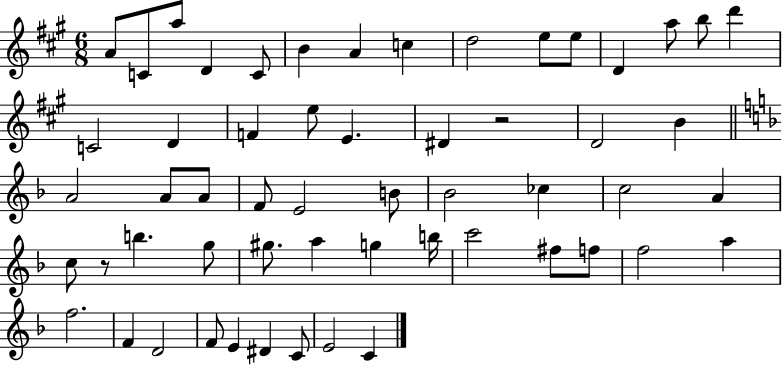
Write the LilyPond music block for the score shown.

{
  \clef treble
  \numericTimeSignature
  \time 6/8
  \key a \major
  a'8 c'8 a''8 d'4 c'8 | b'4 a'4 c''4 | d''2 e''8 e''8 | d'4 a''8 b''8 d'''4 | \break c'2 d'4 | f'4 e''8 e'4. | dis'4 r2 | d'2 b'4 | \break \bar "||" \break \key f \major a'2 a'8 a'8 | f'8 e'2 b'8 | bes'2 ces''4 | c''2 a'4 | \break c''8 r8 b''4. g''8 | gis''8. a''4 g''4 b''16 | c'''2 fis''8 f''8 | f''2 a''4 | \break f''2. | f'4 d'2 | f'8 e'4 dis'4 c'8 | e'2 c'4 | \break \bar "|."
}